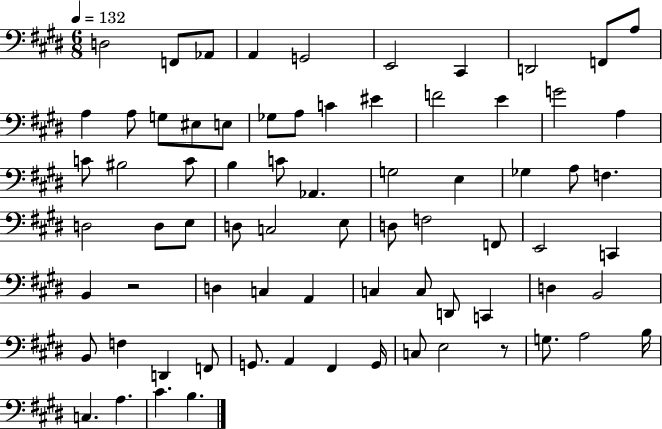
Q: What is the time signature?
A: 6/8